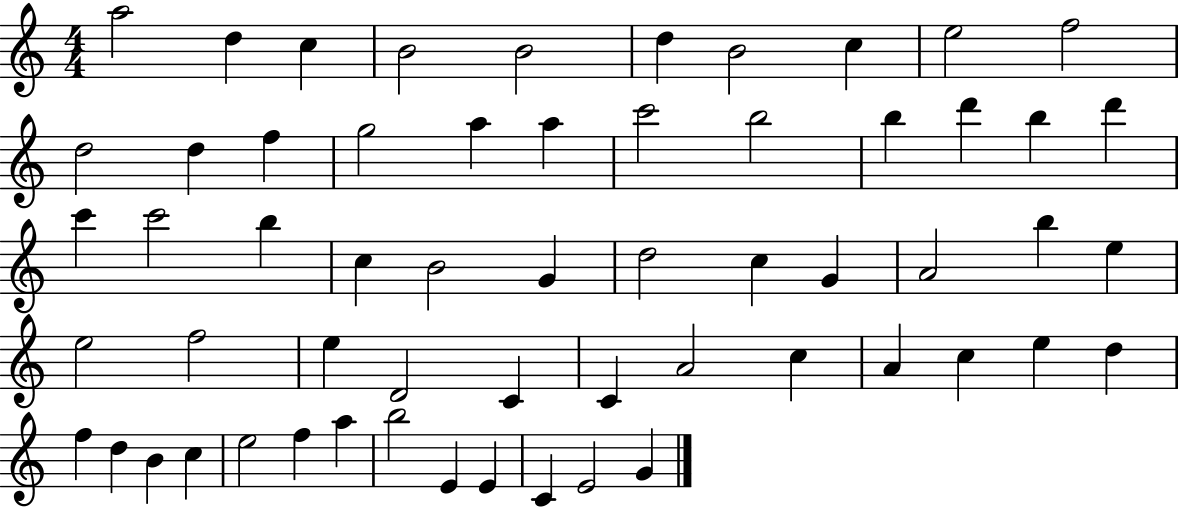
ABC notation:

X:1
T:
M:4/4
L:1/8
K:C
a4 d2 c2 | B4 B4 | d2 B4 c2 | e4 f4 |
d4 d2 f2 | g4 a2 a2 | c'4 b4 | b2 d'2 b2 d'2 |
c'2 c'4 b2 | c2 B4 G2 | d4 c2 G2 | A4 b2 e2 |
e4 f4 | e2 D4 C2 | C2 A4 c2 | A2 c2 e2 d2 |
f2 d2 B2 c2 | e4 f2 a2 | b4 E2 E2 | C2 E4 G2 |]